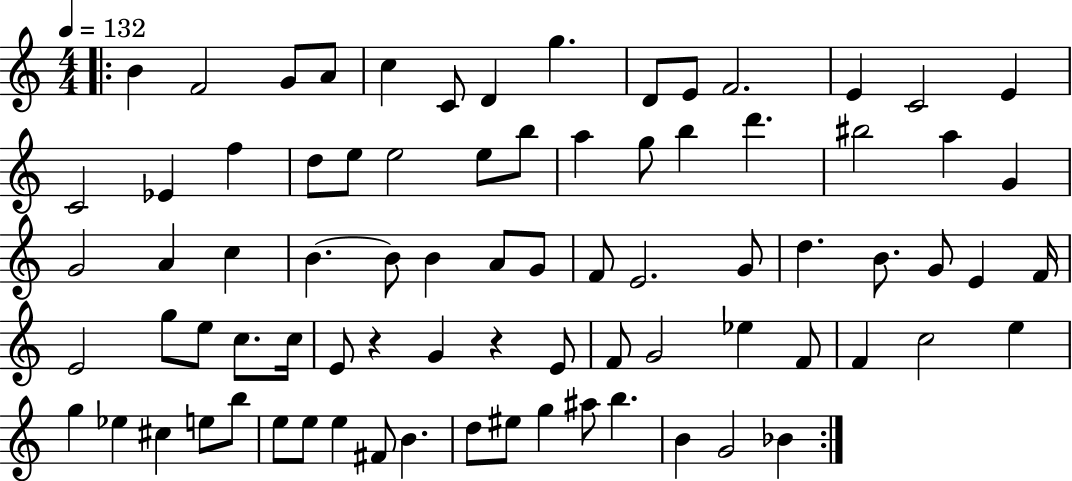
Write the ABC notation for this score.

X:1
T:
M:4/4
L:1/8
Q:1/4=132
K:C
|: B2 F4 G A | c2 C D2 g3 | D E F6 | E2 C4 E2 |
C4 _E2 f2 | d e e4 e b | a2 g b2 d'3 | ^b4 a2 G2 |
G4 A2 c2 | B3- B B2 A G | F E6 G | d3 B3/2 G E2 F/2 |
E4 g e c3/2 c/2 | E z2 G2 z2 E | F G4 _e2 F | F2 c4 e2 |
g2 _e2 ^c2 =e b | e e e2 ^F B3 | d ^e g2 ^a b3 | B2 G4 _B2 :|